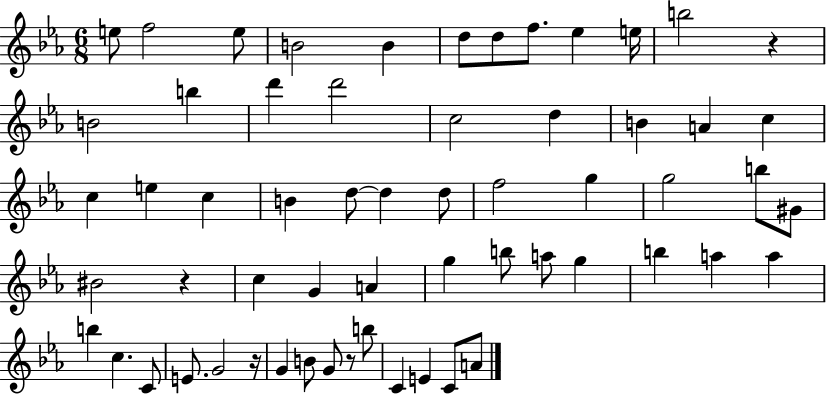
{
  \clef treble
  \numericTimeSignature
  \time 6/8
  \key ees \major
  e''8 f''2 e''8 | b'2 b'4 | d''8 d''8 f''8. ees''4 e''16 | b''2 r4 | \break b'2 b''4 | d'''4 d'''2 | c''2 d''4 | b'4 a'4 c''4 | \break c''4 e''4 c''4 | b'4 d''8~ d''4 d''8 | f''2 g''4 | g''2 b''8 gis'8 | \break bis'2 r4 | c''4 g'4 a'4 | g''4 b''8 a''8 g''4 | b''4 a''4 a''4 | \break b''4 c''4. c'8 | e'8. g'2 r16 | g'4 b'8 g'8 r8 b''8 | c'4 e'4 c'8 a'8 | \break \bar "|."
}